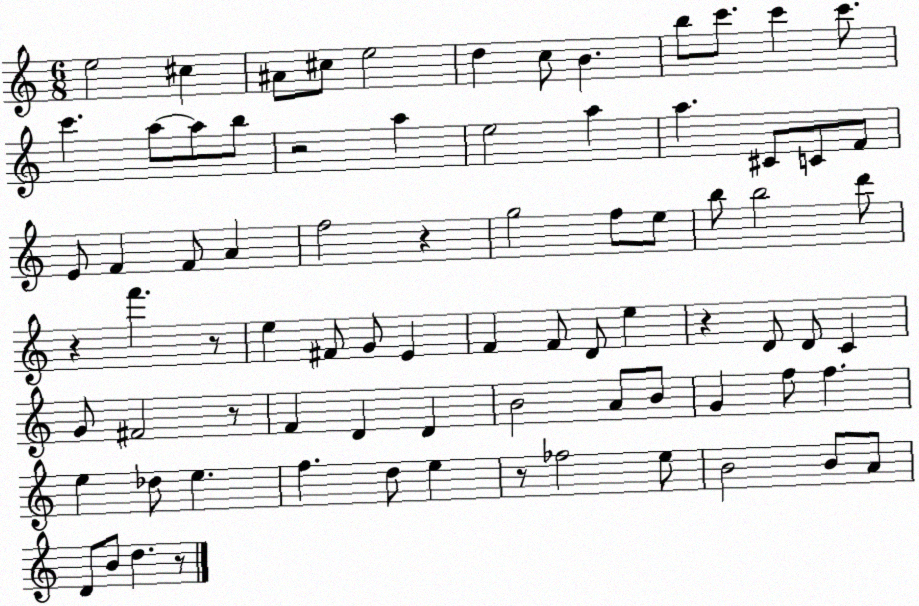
X:1
T:
M:6/8
L:1/8
K:C
e4 ^c2 | ^A ^c e4 | d2 c B3 | b c'3/2 c'2 c'3/2 |
c'3 a- a b | z4 a2 | e4 a2 | a3 ^C =C F |
E F2 F A2 | f4 z2 | g4 f e | b b4 d' |
z2 f'3 z | e2 ^F G E2 | F2 F D e2 | z2 D D C2 |
G ^F4 z | F2 D2 D2 | B4 A B | G2 f f3 |
e2 _d e3 | f3 d e2 | z _f4 e | B4 B A |
D B d3 z |]